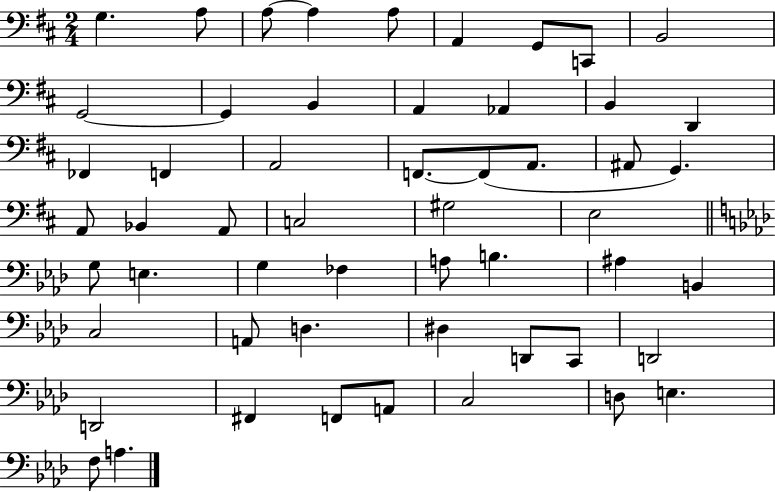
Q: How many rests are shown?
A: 0